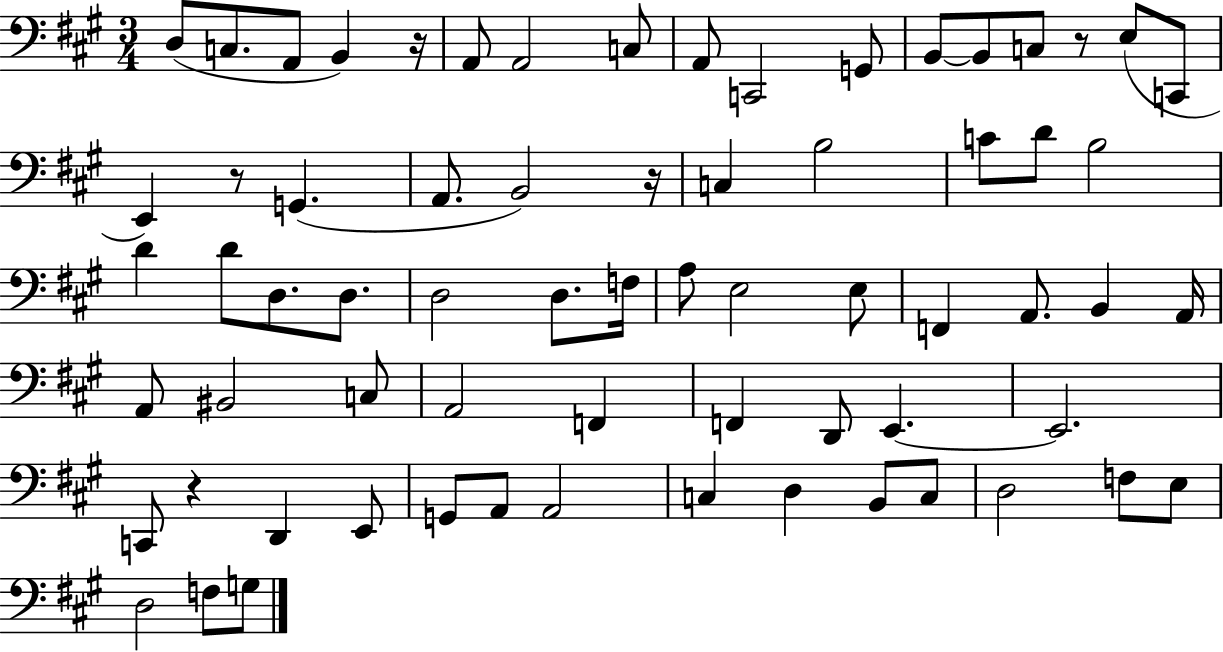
D3/e C3/e. A2/e B2/q R/s A2/e A2/h C3/e A2/e C2/h G2/e B2/e B2/e C3/e R/e E3/e C2/e E2/q R/e G2/q. A2/e. B2/h R/s C3/q B3/h C4/e D4/e B3/h D4/q D4/e D3/e. D3/e. D3/h D3/e. F3/s A3/e E3/h E3/e F2/q A2/e. B2/q A2/s A2/e B#2/h C3/e A2/h F2/q F2/q D2/e E2/q. E2/h. C2/e R/q D2/q E2/e G2/e A2/e A2/h C3/q D3/q B2/e C3/e D3/h F3/e E3/e D3/h F3/e G3/e